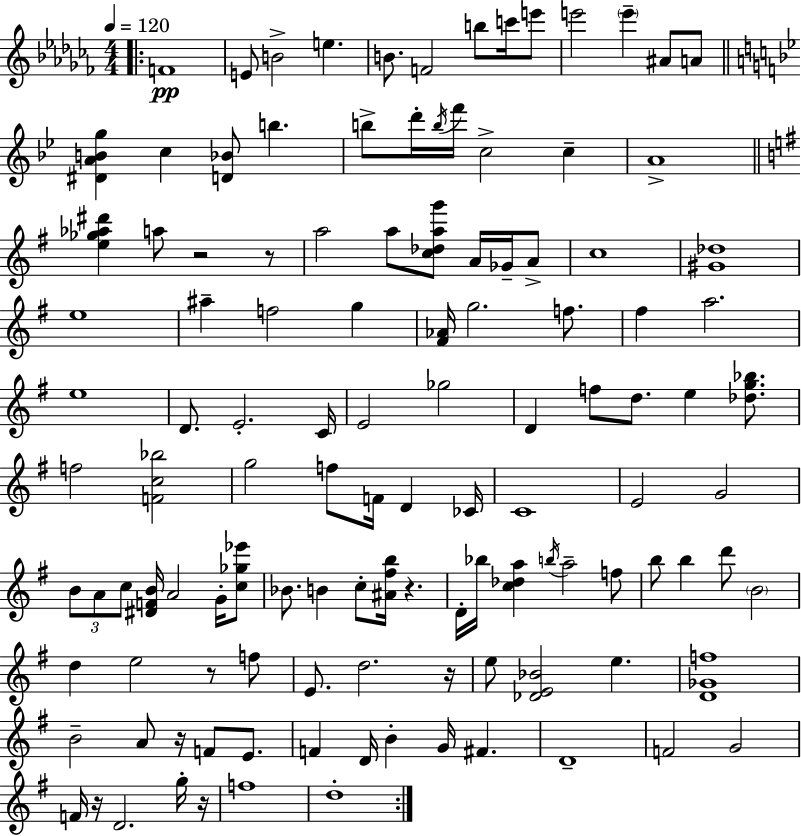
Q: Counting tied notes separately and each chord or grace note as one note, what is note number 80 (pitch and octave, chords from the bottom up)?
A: A5